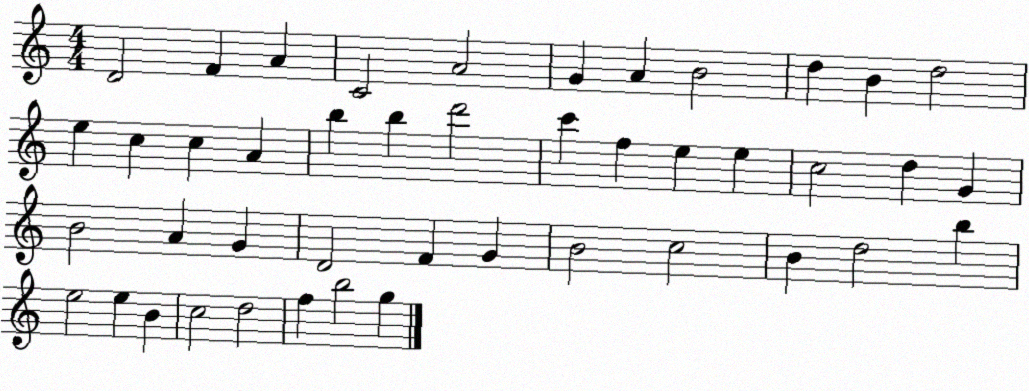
X:1
T:
M:4/4
L:1/8
K:C
D4 F2 A2 | C4 A4 | G2 A2 B4 | d2 B2 d4 |
e2 c2 c2 A2 | b2 b2 d'4 | c'2 f2 e2 e2 | c4 d2 G2 |
B4 A2 G2 | D4 F2 G2 | B4 c4 | B2 d4 b2 |
e4 e2 B2 | c4 d4 | f2 b4 g2 |]